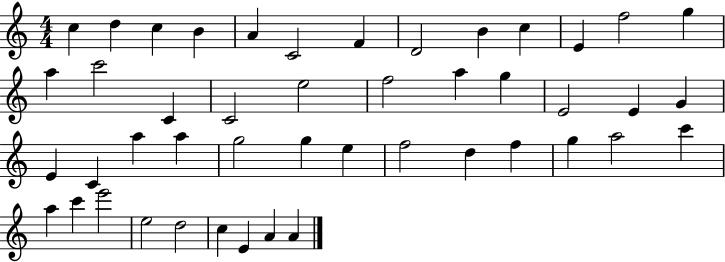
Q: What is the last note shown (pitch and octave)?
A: A4